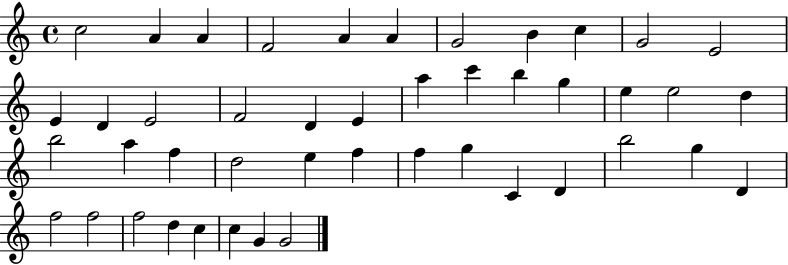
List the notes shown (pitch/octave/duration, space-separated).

C5/h A4/q A4/q F4/h A4/q A4/q G4/h B4/q C5/q G4/h E4/h E4/q D4/q E4/h F4/h D4/q E4/q A5/q C6/q B5/q G5/q E5/q E5/h D5/q B5/h A5/q F5/q D5/h E5/q F5/q F5/q G5/q C4/q D4/q B5/h G5/q D4/q F5/h F5/h F5/h D5/q C5/q C5/q G4/q G4/h